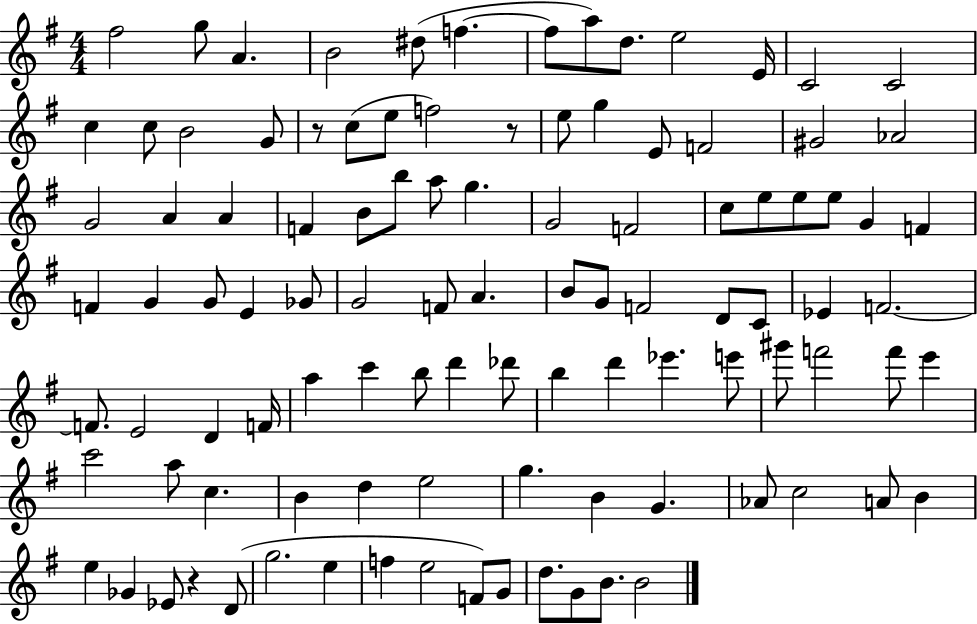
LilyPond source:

{
  \clef treble
  \numericTimeSignature
  \time 4/4
  \key g \major
  fis''2 g''8 a'4. | b'2 dis''8( f''4.~ | f''8 a''8) d''8. e''2 e'16 | c'2 c'2 | \break c''4 c''8 b'2 g'8 | r8 c''8( e''8 f''2) r8 | e''8 g''4 e'8 f'2 | gis'2 aes'2 | \break g'2 a'4 a'4 | f'4 b'8 b''8 a''8 g''4. | g'2 f'2 | c''8 e''8 e''8 e''8 g'4 f'4 | \break f'4 g'4 g'8 e'4 ges'8 | g'2 f'8 a'4. | b'8 g'8 f'2 d'8 c'8 | ees'4 f'2.~ | \break f'8. e'2 d'4 f'16 | a''4 c'''4 b''8 d'''4 des'''8 | b''4 d'''4 ees'''4. e'''8 | gis'''8 f'''2 f'''8 e'''4 | \break c'''2 a''8 c''4. | b'4 d''4 e''2 | g''4. b'4 g'4. | aes'8 c''2 a'8 b'4 | \break e''4 ges'4 ees'8 r4 d'8( | g''2. e''4 | f''4 e''2 f'8) g'8 | d''8. g'8 b'8. b'2 | \break \bar "|."
}